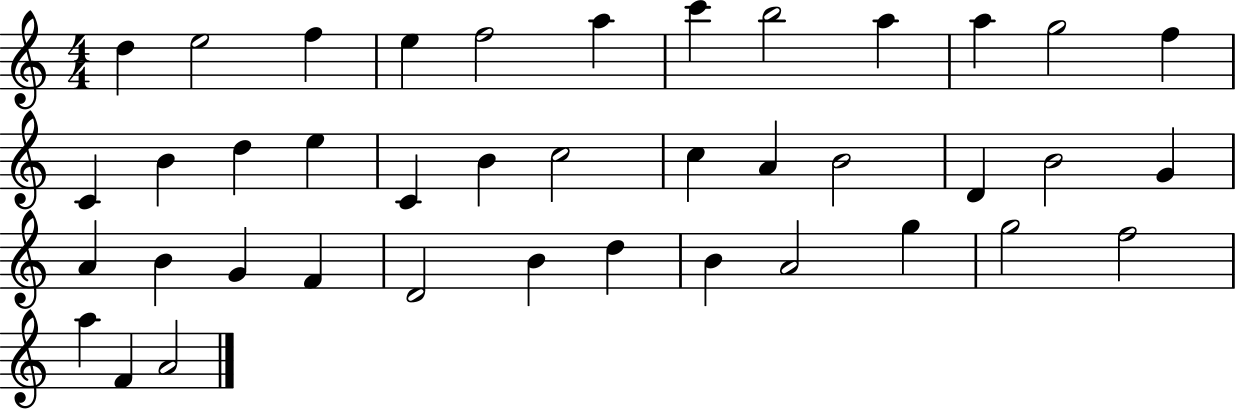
{
  \clef treble
  \numericTimeSignature
  \time 4/4
  \key c \major
  d''4 e''2 f''4 | e''4 f''2 a''4 | c'''4 b''2 a''4 | a''4 g''2 f''4 | \break c'4 b'4 d''4 e''4 | c'4 b'4 c''2 | c''4 a'4 b'2 | d'4 b'2 g'4 | \break a'4 b'4 g'4 f'4 | d'2 b'4 d''4 | b'4 a'2 g''4 | g''2 f''2 | \break a''4 f'4 a'2 | \bar "|."
}